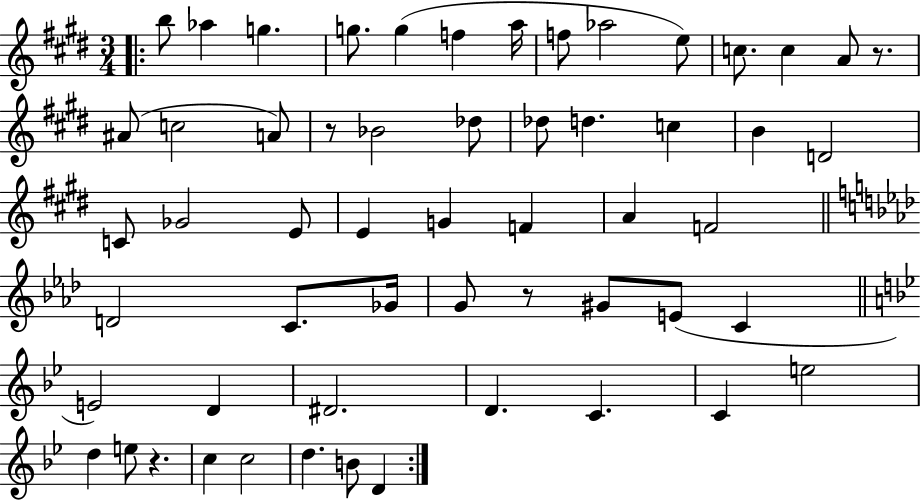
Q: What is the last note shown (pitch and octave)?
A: D4